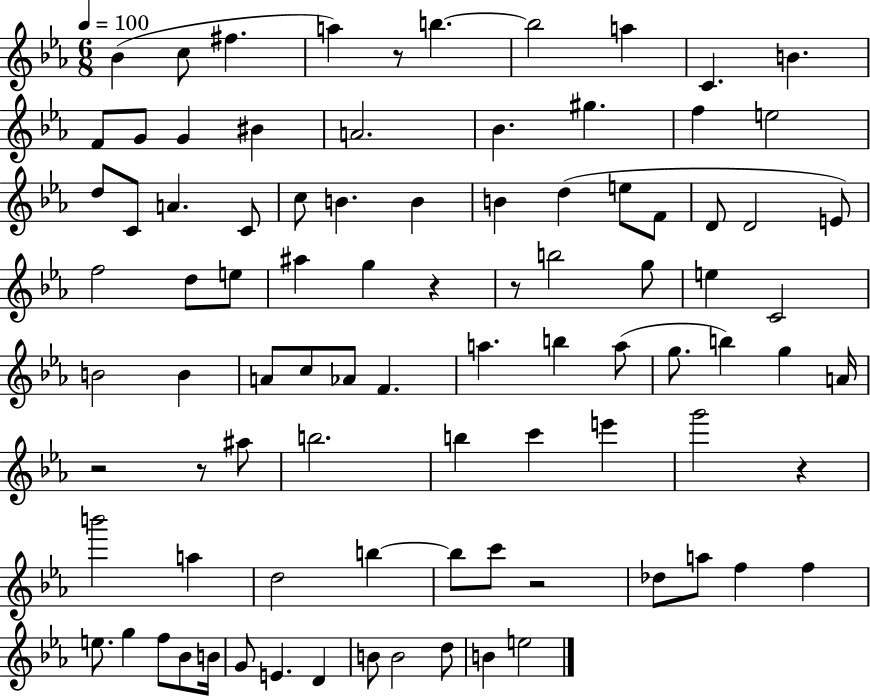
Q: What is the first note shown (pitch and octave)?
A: Bb4